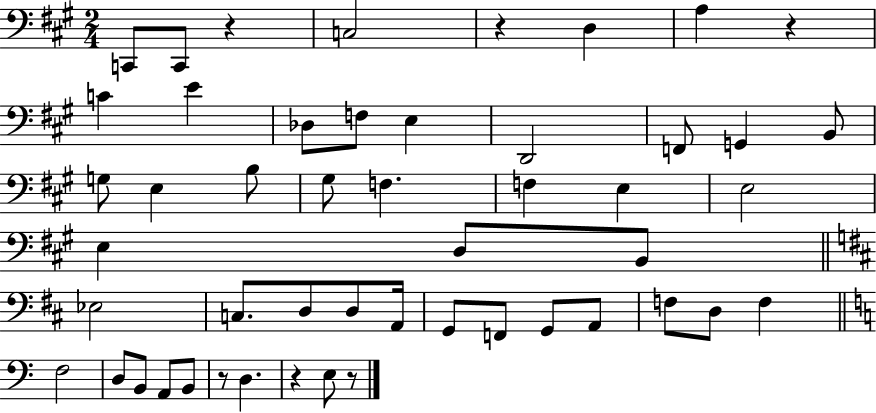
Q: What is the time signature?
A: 2/4